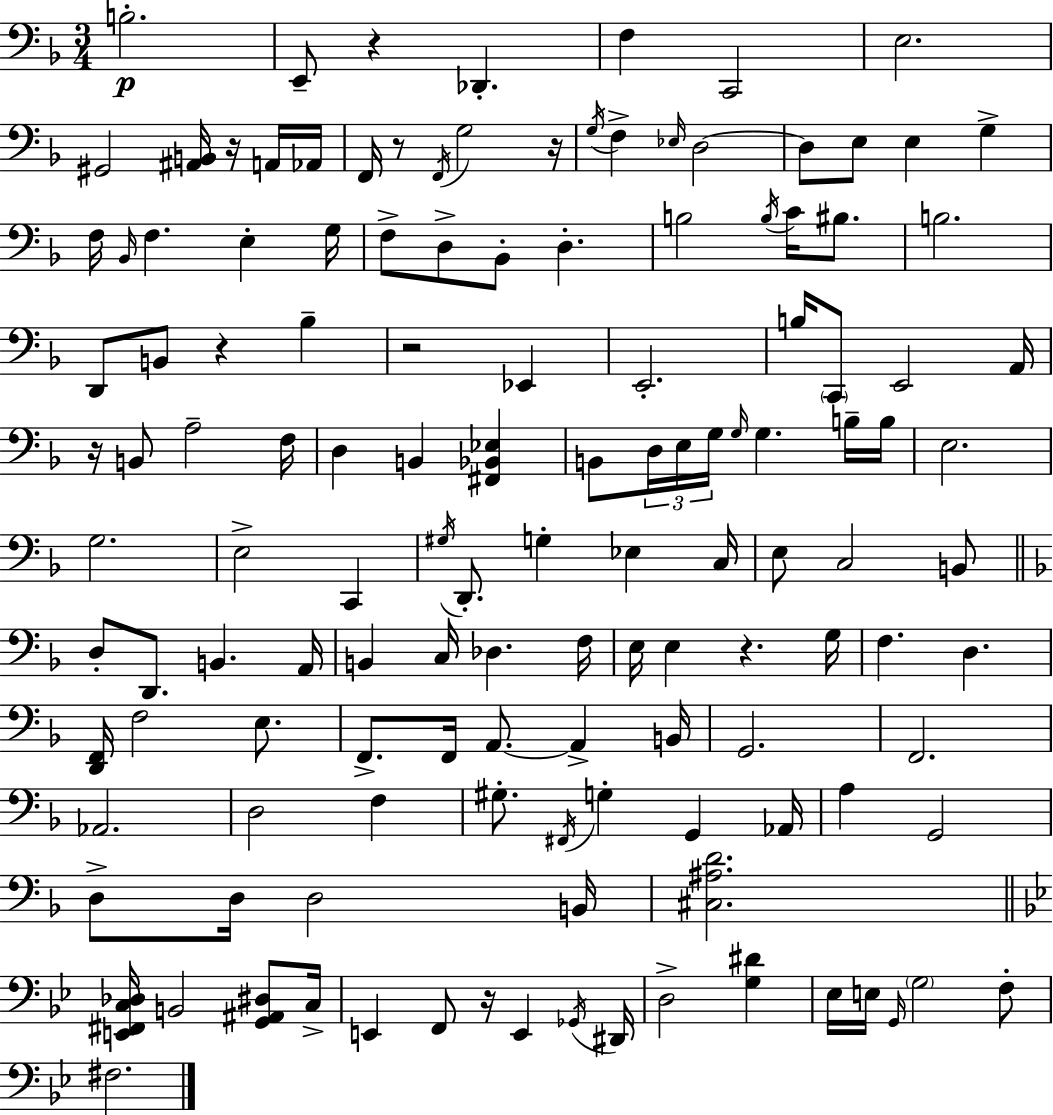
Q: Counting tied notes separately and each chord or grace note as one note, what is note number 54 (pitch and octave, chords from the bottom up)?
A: G3